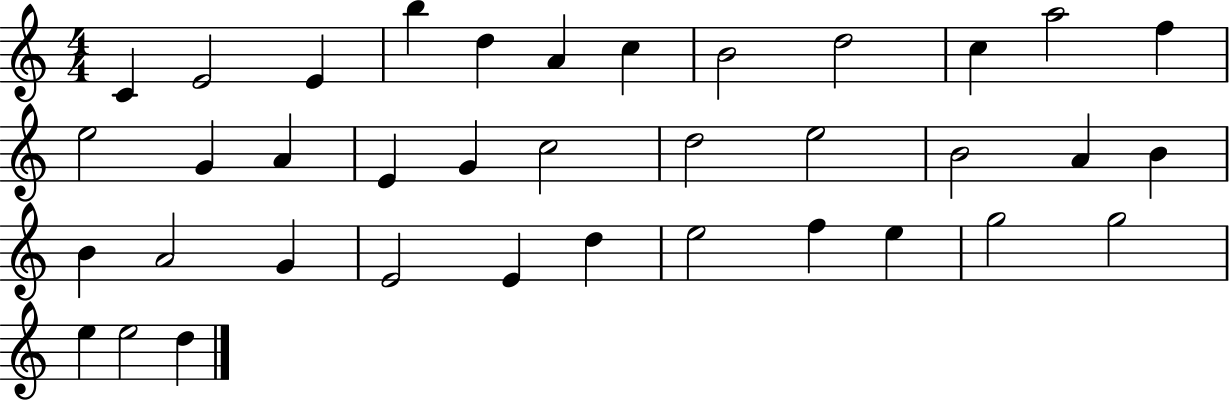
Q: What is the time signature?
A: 4/4